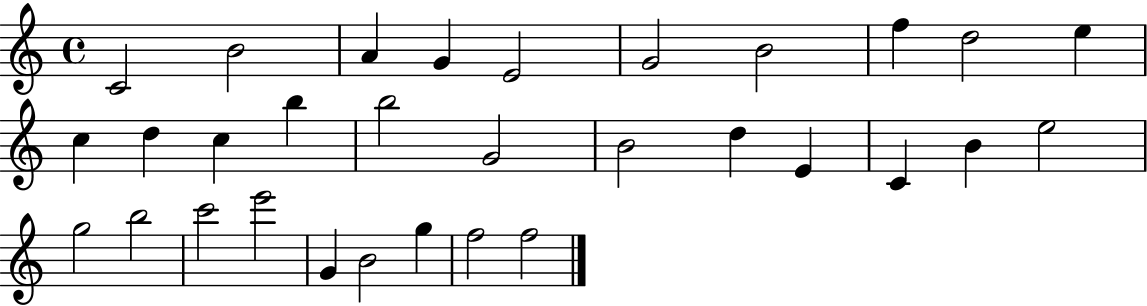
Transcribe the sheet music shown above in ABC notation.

X:1
T:
M:C
L:1/8
K:C
C4 B4 | A2 G2 E4 | G4 B4 | f2 d4 e2 |
c2 d2 c2 b2 | b4 G4 | B4 d2 E2 | C2 B2 e4 |
g4 b4 | c'4 e'4 | G2 B4 g2 | f4 f4 |]